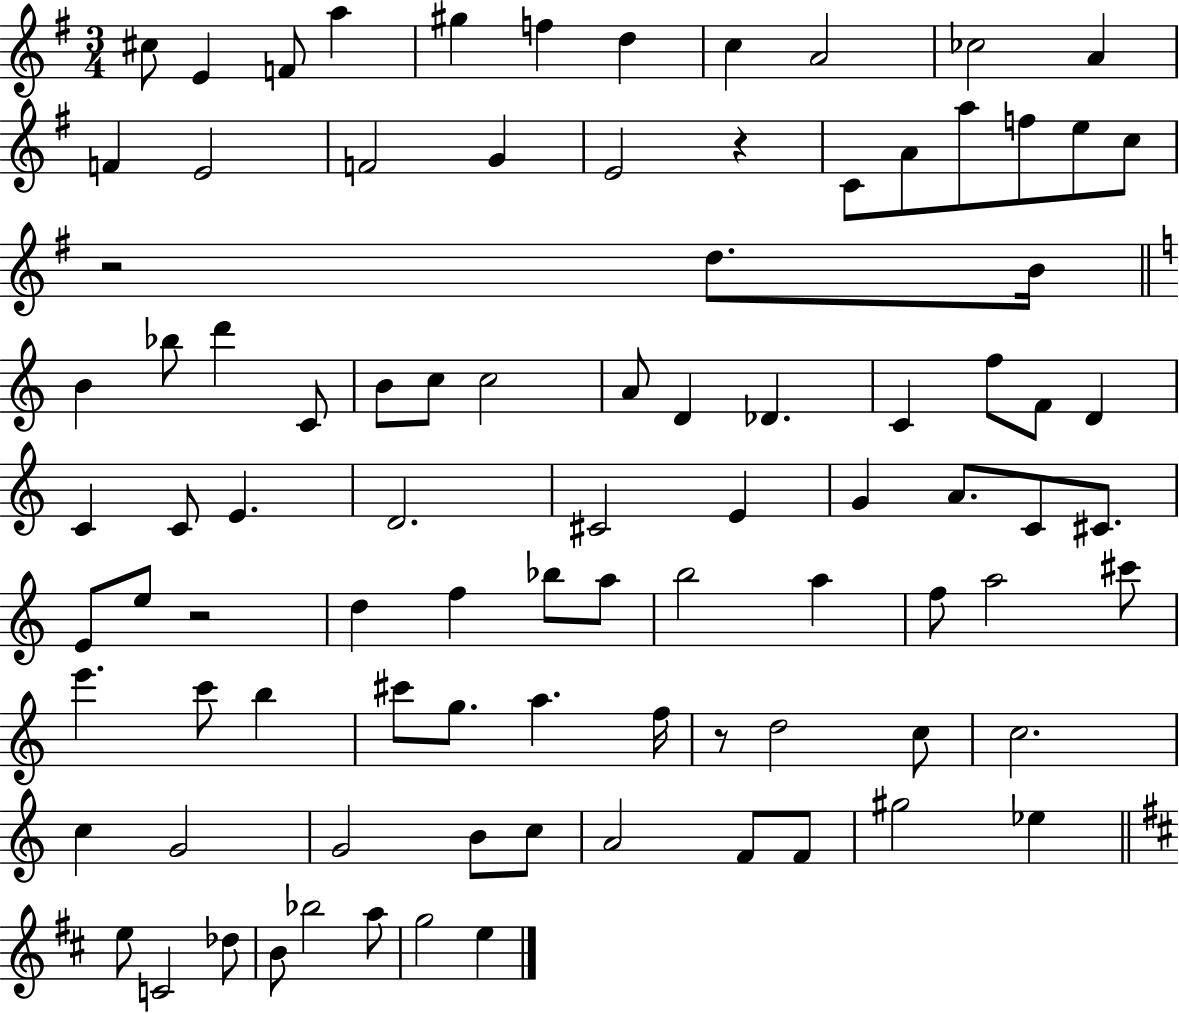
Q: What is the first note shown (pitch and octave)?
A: C#5